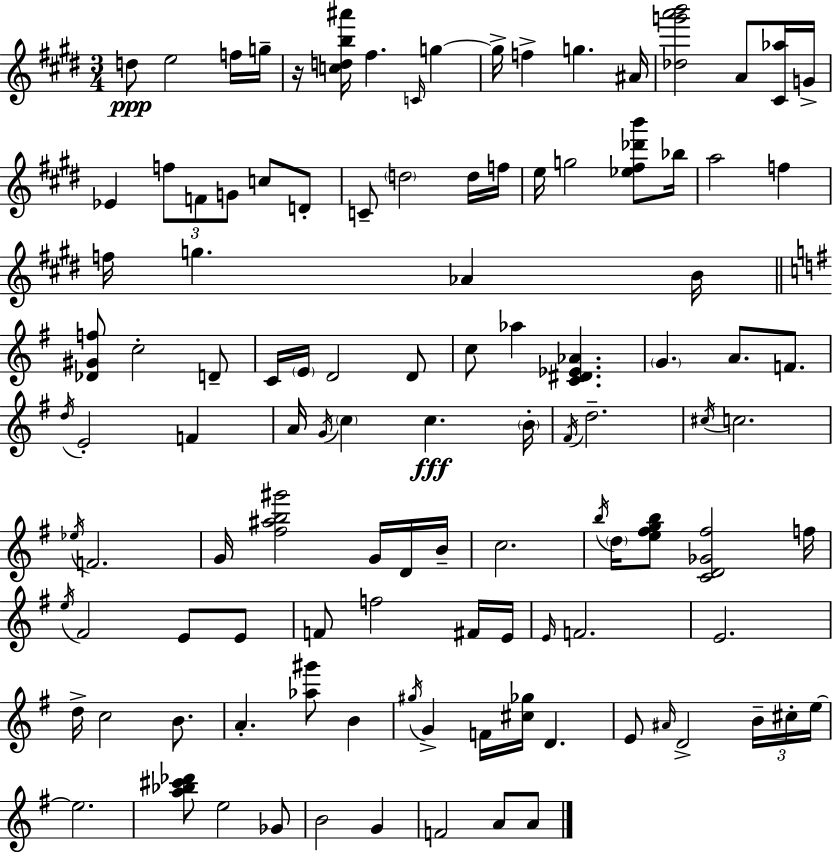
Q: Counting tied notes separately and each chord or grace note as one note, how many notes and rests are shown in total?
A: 112